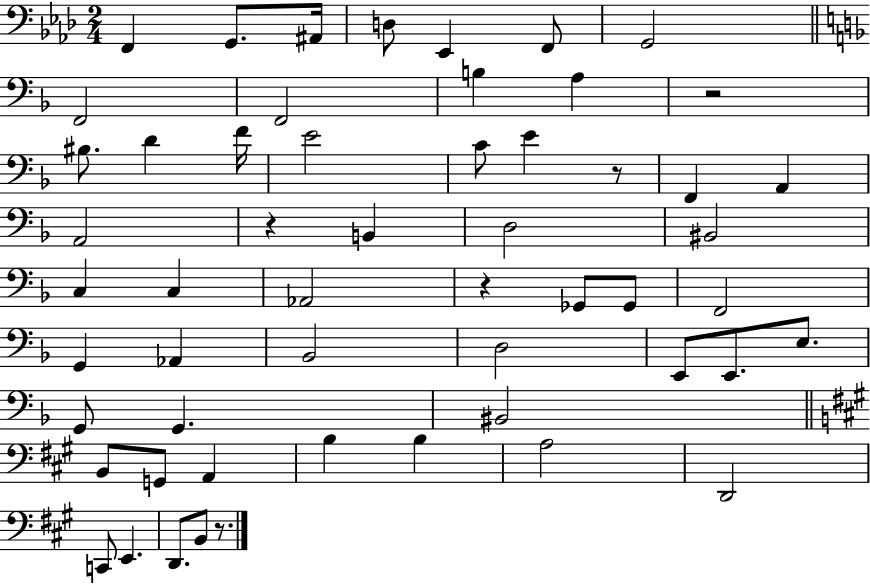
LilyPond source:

{
  \clef bass
  \numericTimeSignature
  \time 2/4
  \key aes \major
  f,4 g,8. ais,16 | d8 ees,4 f,8 | g,2 | \bar "||" \break \key f \major f,2 | f,2 | b4 a4 | r2 | \break bis8. d'4 f'16 | e'2 | c'8 e'4 r8 | f,4 a,4 | \break a,2 | r4 b,4 | d2 | bis,2 | \break c4 c4 | aes,2 | r4 ges,8 ges,8 | f,2 | \break g,4 aes,4 | bes,2 | d2 | e,8 e,8. e8. | \break g,8 g,4. | bis,2 | \bar "||" \break \key a \major b,8 g,8 a,4 | b4 b4 | a2 | d,2 | \break c,8 e,4. | d,8. b,8 r8. | \bar "|."
}